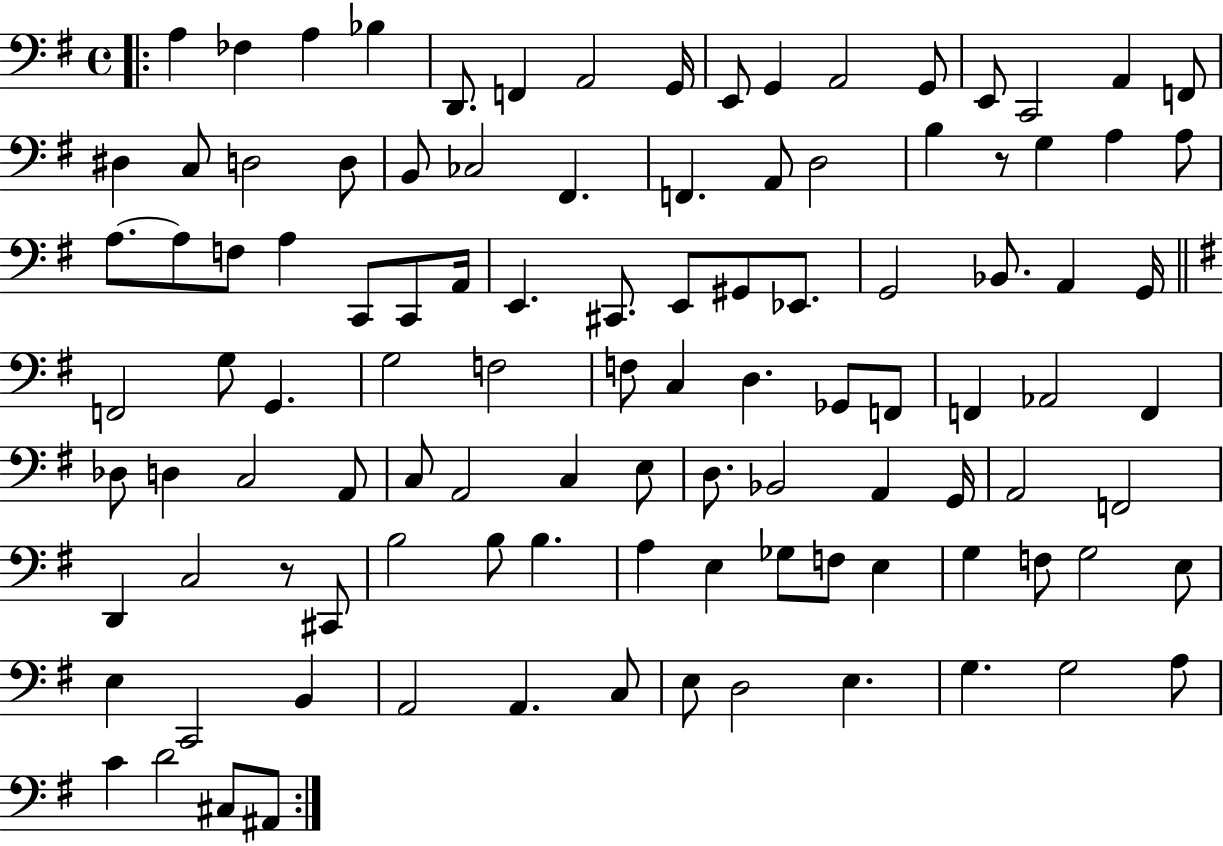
X:1
T:
M:C
L:1/8
K:G clef=bass
|: A,2 _F,2 A,2 _B,2 | D,,3/2 =F,,2 A,,4 G,,/2 | E,, G,,2 A,,4 G,, | E,, C,,4 A,,2 =F,, |
^D,2 C, =D,4 =D, | B,, _C,4 F,,3 | =F,,3 A,, D,4 | B,2 z G,2 A,2 A, |
A,3/2- A, =F, A,2 C,, C,, A,,/2 | E,,3 ^C,,3/2 E,, ^G,, _E,,3/2 | G,,4 _B,,3/2 A,,2 G,,/2 ||
K:Em clef=bass
=F,,4 G, G,,3 | G,4 =F,4 | =F, C,2 D,3 _G,, =F,, | =F,,2 _A,,4 =F,,2 |
_D, =D,2 C,4 A,, | C, A,,4 C,2 E, | D,3/2 _B,,4 A,,2 G,,/2 | A,,4 =F,,4 |
D,,2 C,4 z ^C,, | B,4 B, B,3 | A,2 E,2 _G, =F, E,2 | G,2 =F, G,4 E, |
E,2 C,,4 B,,2 | A,,4 A,,3 C, | E, D,4 E,3 | G,3 G,4 A, |
C2 D4 ^C, ^A,, :|